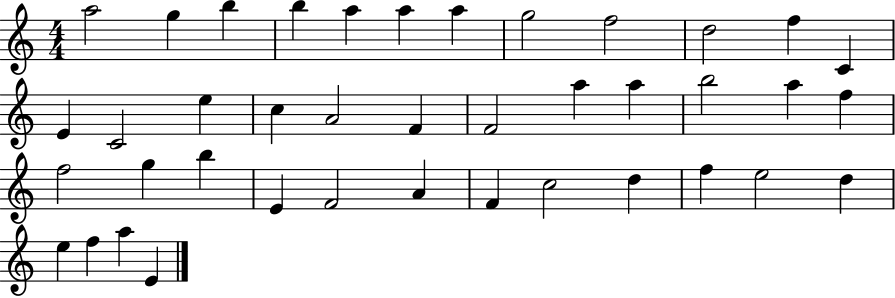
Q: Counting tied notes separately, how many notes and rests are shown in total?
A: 40